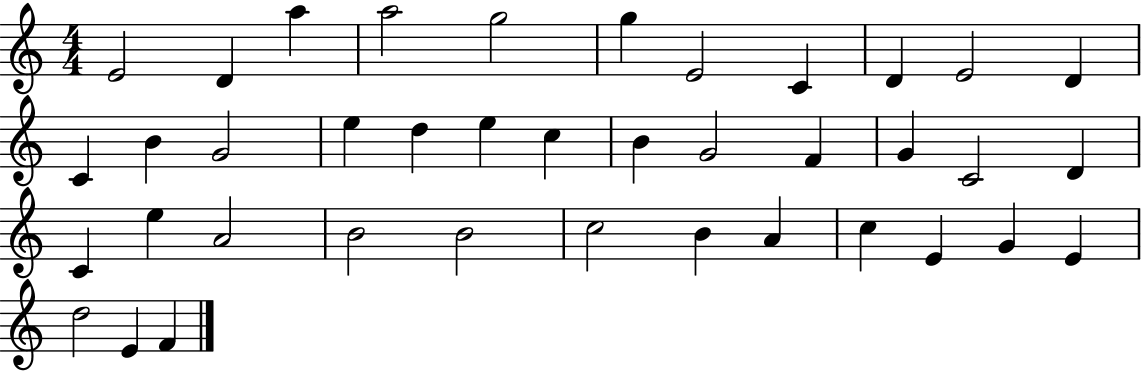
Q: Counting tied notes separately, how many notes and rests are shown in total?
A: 39